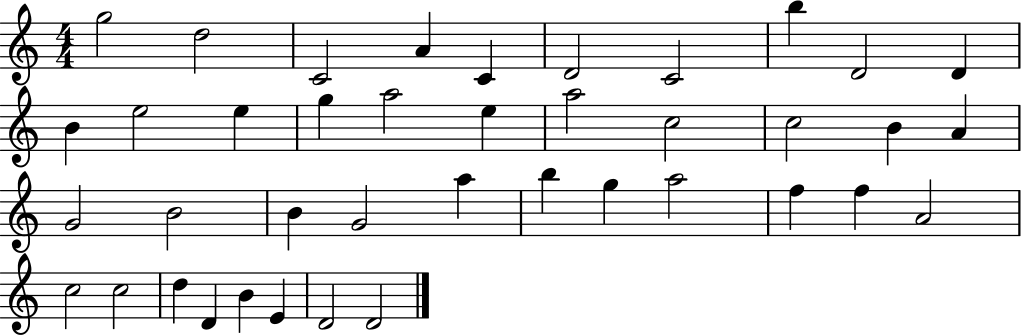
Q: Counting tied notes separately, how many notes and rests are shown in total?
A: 40